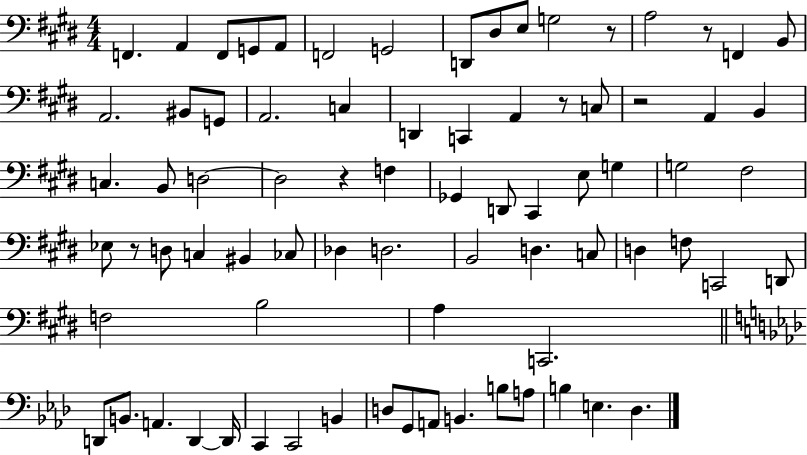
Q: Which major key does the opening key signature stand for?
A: E major